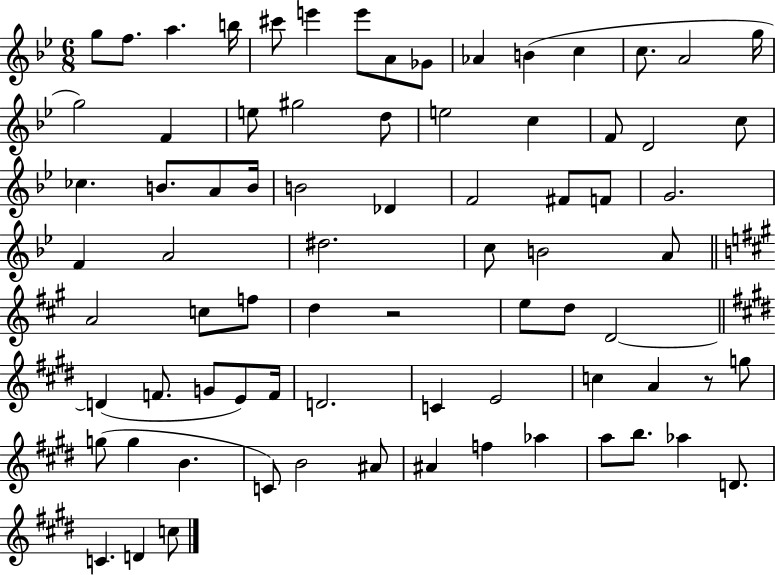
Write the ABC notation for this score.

X:1
T:
M:6/8
L:1/8
K:Bb
g f3/2 a3 =b/2 | ^c' =e'2 =e' A _G | _A2 (=B2 c2 | c3/2 A4 g/2 |
g4) F2 | =e ^g4 d | =e4 c2 | F D4 c |
_c3 =B3/2 A =B/2 | =B4 _D2 | F4 ^F =F | G6 |
F2 A4 | ^d6 | c =B4 A ||
K:A
A4 =c =f | d2 z4 | e d D4- ||
K:E
(=D2 =F3/2 =G E) =F/2 | =D6 | =C2 E4 | =c2 A2 z =g |
(=g =g2 B3 | =C) B4 ^A | ^A2 =f2 _a2 | a b3/2 _a2 =D3/2 |
=C3 =D2 =c |]